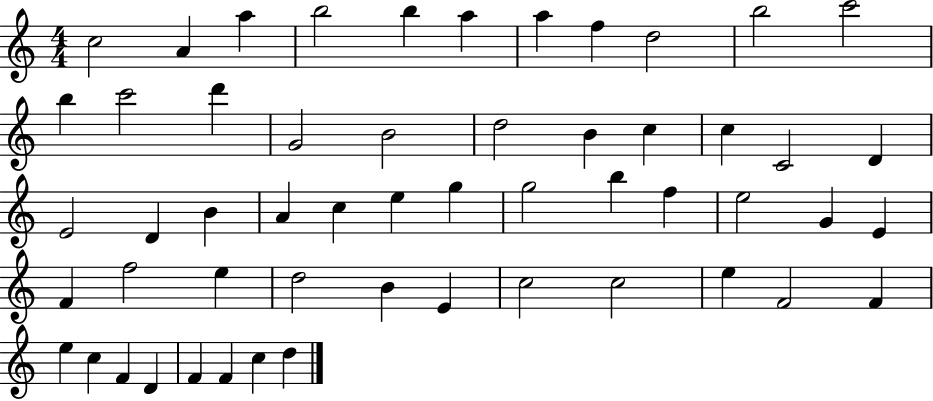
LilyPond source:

{
  \clef treble
  \numericTimeSignature
  \time 4/4
  \key c \major
  c''2 a'4 a''4 | b''2 b''4 a''4 | a''4 f''4 d''2 | b''2 c'''2 | \break b''4 c'''2 d'''4 | g'2 b'2 | d''2 b'4 c''4 | c''4 c'2 d'4 | \break e'2 d'4 b'4 | a'4 c''4 e''4 g''4 | g''2 b''4 f''4 | e''2 g'4 e'4 | \break f'4 f''2 e''4 | d''2 b'4 e'4 | c''2 c''2 | e''4 f'2 f'4 | \break e''4 c''4 f'4 d'4 | f'4 f'4 c''4 d''4 | \bar "|."
}